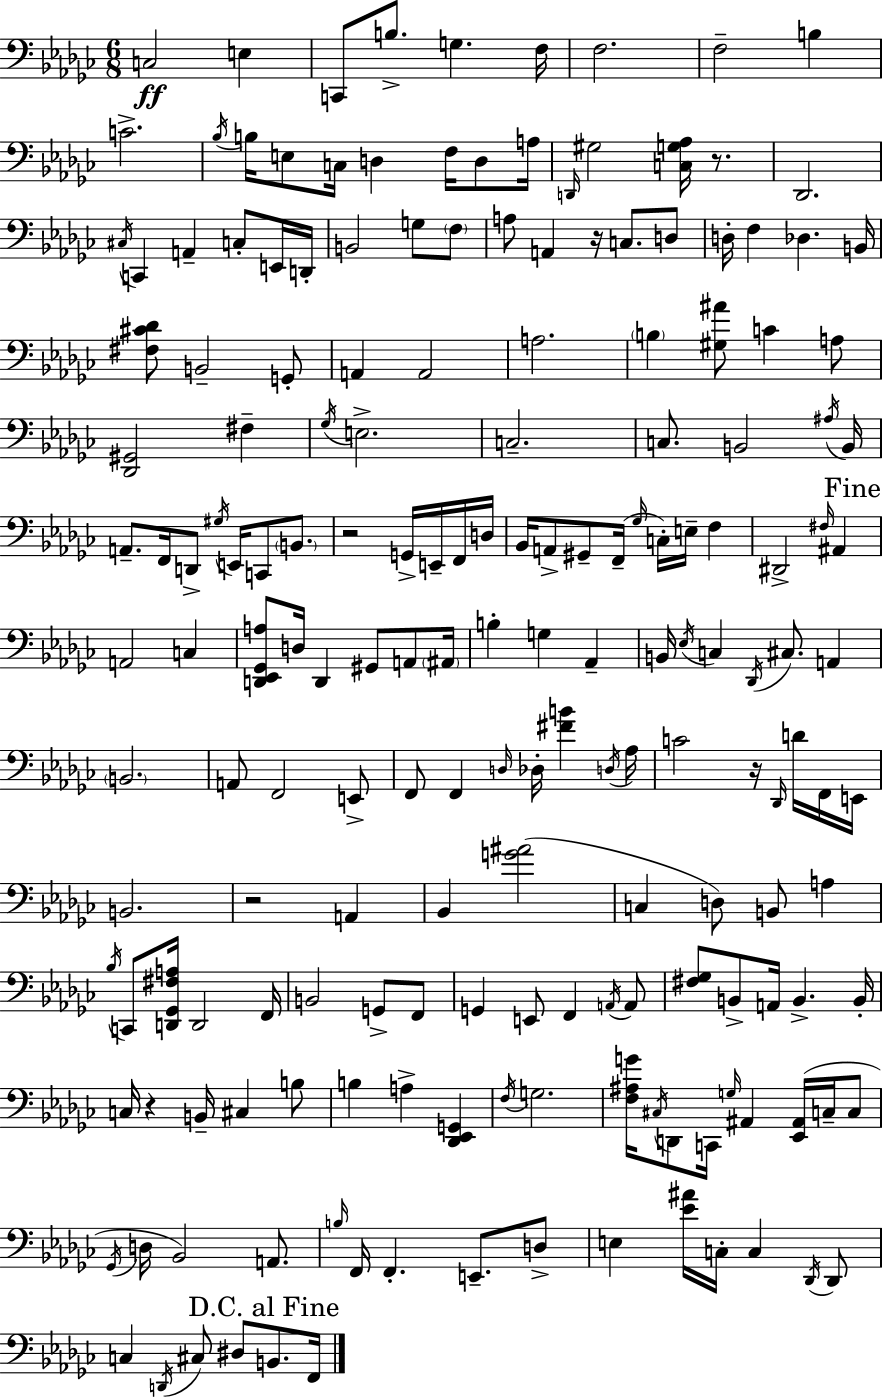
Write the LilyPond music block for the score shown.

{
  \clef bass
  \numericTimeSignature
  \time 6/8
  \key ees \minor
  c2\ff e4 | c,8 b8.-> g4. f16 | f2. | f2-- b4 | \break c'2.-> | \acciaccatura { bes16 } b16 e8 c16 d4 f16 d8 a16 | \grace { d,16 } gis2 <c g aes>16 r8. | des,2. | \break \acciaccatura { cis16 } c,4 a,4-- c8-. e,16 d,16-. | b,2 g8 \parenthesize f8 | a8 a,4 r16 c8. d8 | d16-. f4 des4. b,16 | \break <fis cis' des'>8 b,2-- g,8-. | a,4 a,2 | a2. | \parenthesize b4 <gis ais'>8 c'4 a8 | \break <des, gis,>2 fis4-- | \acciaccatura { ges16 } e2.-> | c2.-- | c8. b,2 \acciaccatura { ais16 } b,16 | \break a,8.-- f,16 d,8-> \acciaccatura { gis16 } e,16 c,8 \parenthesize b,8. | r2 g,16-> e,16-- f,16 d16 | bes,16 a,8-> gis,8-- f,16--( \grace { ges16 } c16-.) e16-- f4 | dis,2-> \grace { fis16 } ais,4 | \break \once \override Score.RehearsalMark.break-visibility = #begin-of-line-invisible \once \override Score.RehearsalMark.self-alignment-X = #RIGHT \mark "Fine" a,2 c4 | <d, ees, ges, a>8 d16 d,4 gis,8 a,8 \parenthesize ais,16 | b4-. g4 aes,4-- | b,16 \acciaccatura { ees16 } c4 \acciaccatura { des,16 } cis8. a,4 | \break \parenthesize b,2. | a,8 f,2 e,8-> | f,8 f,4 \grace { d16 } des16-. <fis' b'>4 \acciaccatura { d16 } aes16 | c'2 r16 \grace { des,16 } d'16 f,16 e,16 | \break b,2. | r2 a,4 | bes,4 <g' ais'>2( | c4 d8) b,8 a4 | \break \acciaccatura { bes16 } c,8 <d, ges, fis a>16 d,2 f,16 | b,2 g,8-> f,8 | g,4 e,8 f,4 \acciaccatura { a,16 } a,8 | <fis ges>8 b,8-> a,16 b,4.-> b,16-. | \break c16 r4 b,16-- cis4 b8 | b4 a4-> <des, ees, g,>4 | \acciaccatura { f16 } g2. | <f ais g'>16 \acciaccatura { cis16 } d,8 c,16 \grace { g16 } ais,4 <ees, ais,>16( c16-- c8 | \break \acciaccatura { ges,16 } d16 bes,2) a,8. | \grace { b16 } f,16 f,4.-. e,8.-- d8-> | e4 <ees' ais'>16 c16-. c4 \acciaccatura { des,16 } des,8 | c4 \acciaccatura { d,16 } cis8 dis8 b,8. f,16 | \break \once \override Score.RehearsalMark.break-visibility = #begin-of-line-invisible \once \override Score.RehearsalMark.self-alignment-X = #RIGHT \mark "D.C. al Fine" \bar "|."
}